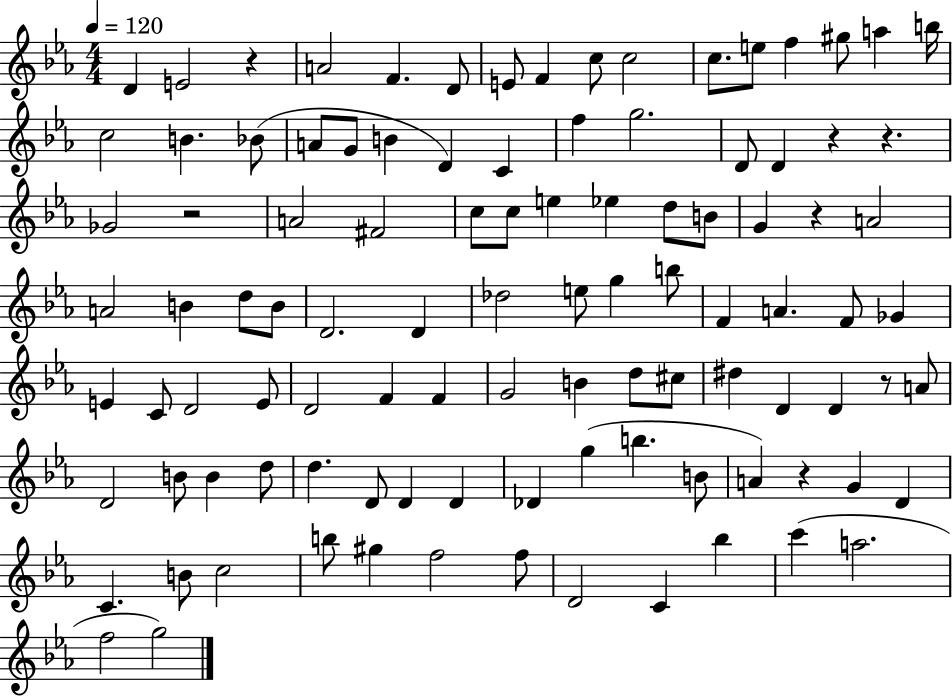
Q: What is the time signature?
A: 4/4